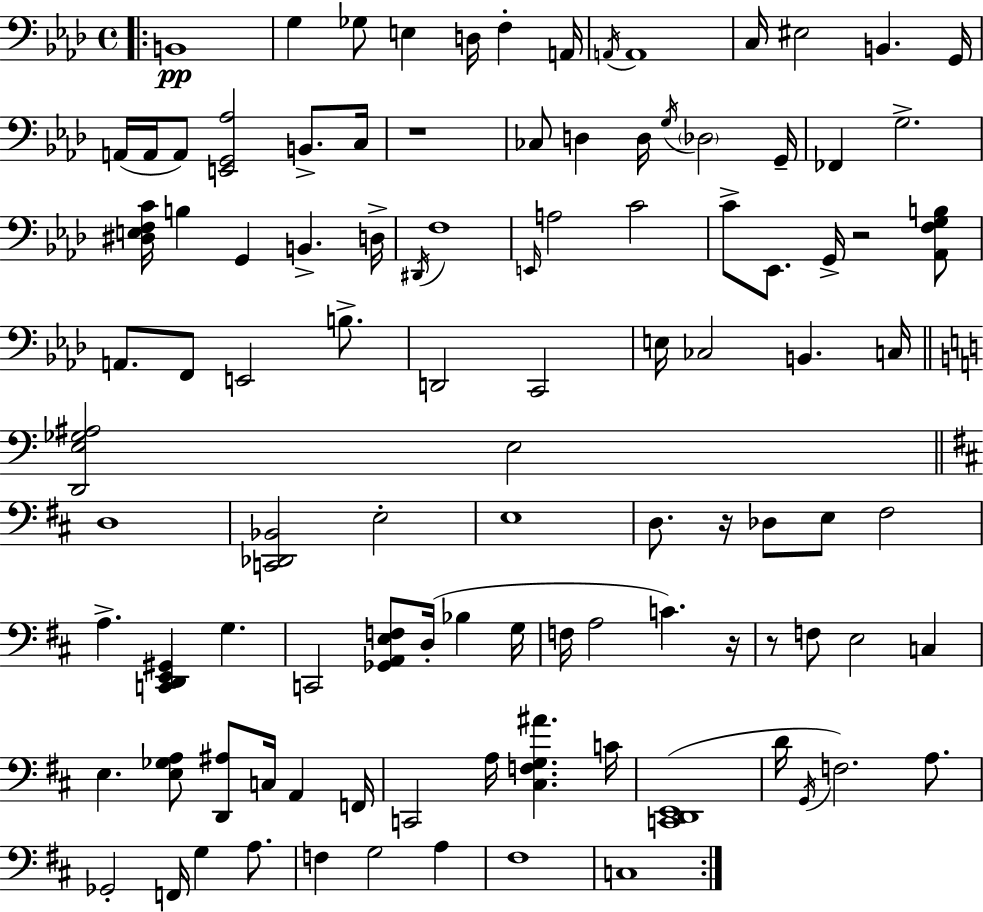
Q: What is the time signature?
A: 4/4